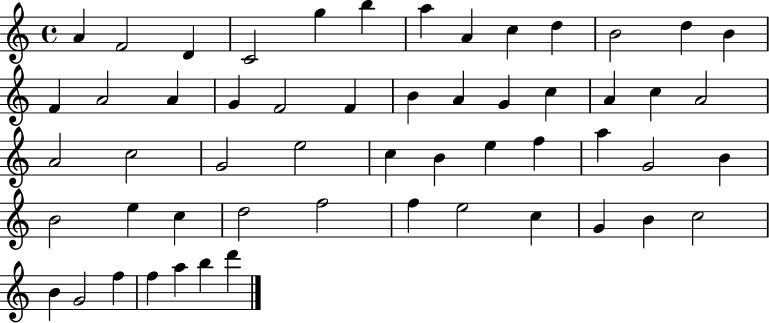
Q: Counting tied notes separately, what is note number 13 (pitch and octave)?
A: B4